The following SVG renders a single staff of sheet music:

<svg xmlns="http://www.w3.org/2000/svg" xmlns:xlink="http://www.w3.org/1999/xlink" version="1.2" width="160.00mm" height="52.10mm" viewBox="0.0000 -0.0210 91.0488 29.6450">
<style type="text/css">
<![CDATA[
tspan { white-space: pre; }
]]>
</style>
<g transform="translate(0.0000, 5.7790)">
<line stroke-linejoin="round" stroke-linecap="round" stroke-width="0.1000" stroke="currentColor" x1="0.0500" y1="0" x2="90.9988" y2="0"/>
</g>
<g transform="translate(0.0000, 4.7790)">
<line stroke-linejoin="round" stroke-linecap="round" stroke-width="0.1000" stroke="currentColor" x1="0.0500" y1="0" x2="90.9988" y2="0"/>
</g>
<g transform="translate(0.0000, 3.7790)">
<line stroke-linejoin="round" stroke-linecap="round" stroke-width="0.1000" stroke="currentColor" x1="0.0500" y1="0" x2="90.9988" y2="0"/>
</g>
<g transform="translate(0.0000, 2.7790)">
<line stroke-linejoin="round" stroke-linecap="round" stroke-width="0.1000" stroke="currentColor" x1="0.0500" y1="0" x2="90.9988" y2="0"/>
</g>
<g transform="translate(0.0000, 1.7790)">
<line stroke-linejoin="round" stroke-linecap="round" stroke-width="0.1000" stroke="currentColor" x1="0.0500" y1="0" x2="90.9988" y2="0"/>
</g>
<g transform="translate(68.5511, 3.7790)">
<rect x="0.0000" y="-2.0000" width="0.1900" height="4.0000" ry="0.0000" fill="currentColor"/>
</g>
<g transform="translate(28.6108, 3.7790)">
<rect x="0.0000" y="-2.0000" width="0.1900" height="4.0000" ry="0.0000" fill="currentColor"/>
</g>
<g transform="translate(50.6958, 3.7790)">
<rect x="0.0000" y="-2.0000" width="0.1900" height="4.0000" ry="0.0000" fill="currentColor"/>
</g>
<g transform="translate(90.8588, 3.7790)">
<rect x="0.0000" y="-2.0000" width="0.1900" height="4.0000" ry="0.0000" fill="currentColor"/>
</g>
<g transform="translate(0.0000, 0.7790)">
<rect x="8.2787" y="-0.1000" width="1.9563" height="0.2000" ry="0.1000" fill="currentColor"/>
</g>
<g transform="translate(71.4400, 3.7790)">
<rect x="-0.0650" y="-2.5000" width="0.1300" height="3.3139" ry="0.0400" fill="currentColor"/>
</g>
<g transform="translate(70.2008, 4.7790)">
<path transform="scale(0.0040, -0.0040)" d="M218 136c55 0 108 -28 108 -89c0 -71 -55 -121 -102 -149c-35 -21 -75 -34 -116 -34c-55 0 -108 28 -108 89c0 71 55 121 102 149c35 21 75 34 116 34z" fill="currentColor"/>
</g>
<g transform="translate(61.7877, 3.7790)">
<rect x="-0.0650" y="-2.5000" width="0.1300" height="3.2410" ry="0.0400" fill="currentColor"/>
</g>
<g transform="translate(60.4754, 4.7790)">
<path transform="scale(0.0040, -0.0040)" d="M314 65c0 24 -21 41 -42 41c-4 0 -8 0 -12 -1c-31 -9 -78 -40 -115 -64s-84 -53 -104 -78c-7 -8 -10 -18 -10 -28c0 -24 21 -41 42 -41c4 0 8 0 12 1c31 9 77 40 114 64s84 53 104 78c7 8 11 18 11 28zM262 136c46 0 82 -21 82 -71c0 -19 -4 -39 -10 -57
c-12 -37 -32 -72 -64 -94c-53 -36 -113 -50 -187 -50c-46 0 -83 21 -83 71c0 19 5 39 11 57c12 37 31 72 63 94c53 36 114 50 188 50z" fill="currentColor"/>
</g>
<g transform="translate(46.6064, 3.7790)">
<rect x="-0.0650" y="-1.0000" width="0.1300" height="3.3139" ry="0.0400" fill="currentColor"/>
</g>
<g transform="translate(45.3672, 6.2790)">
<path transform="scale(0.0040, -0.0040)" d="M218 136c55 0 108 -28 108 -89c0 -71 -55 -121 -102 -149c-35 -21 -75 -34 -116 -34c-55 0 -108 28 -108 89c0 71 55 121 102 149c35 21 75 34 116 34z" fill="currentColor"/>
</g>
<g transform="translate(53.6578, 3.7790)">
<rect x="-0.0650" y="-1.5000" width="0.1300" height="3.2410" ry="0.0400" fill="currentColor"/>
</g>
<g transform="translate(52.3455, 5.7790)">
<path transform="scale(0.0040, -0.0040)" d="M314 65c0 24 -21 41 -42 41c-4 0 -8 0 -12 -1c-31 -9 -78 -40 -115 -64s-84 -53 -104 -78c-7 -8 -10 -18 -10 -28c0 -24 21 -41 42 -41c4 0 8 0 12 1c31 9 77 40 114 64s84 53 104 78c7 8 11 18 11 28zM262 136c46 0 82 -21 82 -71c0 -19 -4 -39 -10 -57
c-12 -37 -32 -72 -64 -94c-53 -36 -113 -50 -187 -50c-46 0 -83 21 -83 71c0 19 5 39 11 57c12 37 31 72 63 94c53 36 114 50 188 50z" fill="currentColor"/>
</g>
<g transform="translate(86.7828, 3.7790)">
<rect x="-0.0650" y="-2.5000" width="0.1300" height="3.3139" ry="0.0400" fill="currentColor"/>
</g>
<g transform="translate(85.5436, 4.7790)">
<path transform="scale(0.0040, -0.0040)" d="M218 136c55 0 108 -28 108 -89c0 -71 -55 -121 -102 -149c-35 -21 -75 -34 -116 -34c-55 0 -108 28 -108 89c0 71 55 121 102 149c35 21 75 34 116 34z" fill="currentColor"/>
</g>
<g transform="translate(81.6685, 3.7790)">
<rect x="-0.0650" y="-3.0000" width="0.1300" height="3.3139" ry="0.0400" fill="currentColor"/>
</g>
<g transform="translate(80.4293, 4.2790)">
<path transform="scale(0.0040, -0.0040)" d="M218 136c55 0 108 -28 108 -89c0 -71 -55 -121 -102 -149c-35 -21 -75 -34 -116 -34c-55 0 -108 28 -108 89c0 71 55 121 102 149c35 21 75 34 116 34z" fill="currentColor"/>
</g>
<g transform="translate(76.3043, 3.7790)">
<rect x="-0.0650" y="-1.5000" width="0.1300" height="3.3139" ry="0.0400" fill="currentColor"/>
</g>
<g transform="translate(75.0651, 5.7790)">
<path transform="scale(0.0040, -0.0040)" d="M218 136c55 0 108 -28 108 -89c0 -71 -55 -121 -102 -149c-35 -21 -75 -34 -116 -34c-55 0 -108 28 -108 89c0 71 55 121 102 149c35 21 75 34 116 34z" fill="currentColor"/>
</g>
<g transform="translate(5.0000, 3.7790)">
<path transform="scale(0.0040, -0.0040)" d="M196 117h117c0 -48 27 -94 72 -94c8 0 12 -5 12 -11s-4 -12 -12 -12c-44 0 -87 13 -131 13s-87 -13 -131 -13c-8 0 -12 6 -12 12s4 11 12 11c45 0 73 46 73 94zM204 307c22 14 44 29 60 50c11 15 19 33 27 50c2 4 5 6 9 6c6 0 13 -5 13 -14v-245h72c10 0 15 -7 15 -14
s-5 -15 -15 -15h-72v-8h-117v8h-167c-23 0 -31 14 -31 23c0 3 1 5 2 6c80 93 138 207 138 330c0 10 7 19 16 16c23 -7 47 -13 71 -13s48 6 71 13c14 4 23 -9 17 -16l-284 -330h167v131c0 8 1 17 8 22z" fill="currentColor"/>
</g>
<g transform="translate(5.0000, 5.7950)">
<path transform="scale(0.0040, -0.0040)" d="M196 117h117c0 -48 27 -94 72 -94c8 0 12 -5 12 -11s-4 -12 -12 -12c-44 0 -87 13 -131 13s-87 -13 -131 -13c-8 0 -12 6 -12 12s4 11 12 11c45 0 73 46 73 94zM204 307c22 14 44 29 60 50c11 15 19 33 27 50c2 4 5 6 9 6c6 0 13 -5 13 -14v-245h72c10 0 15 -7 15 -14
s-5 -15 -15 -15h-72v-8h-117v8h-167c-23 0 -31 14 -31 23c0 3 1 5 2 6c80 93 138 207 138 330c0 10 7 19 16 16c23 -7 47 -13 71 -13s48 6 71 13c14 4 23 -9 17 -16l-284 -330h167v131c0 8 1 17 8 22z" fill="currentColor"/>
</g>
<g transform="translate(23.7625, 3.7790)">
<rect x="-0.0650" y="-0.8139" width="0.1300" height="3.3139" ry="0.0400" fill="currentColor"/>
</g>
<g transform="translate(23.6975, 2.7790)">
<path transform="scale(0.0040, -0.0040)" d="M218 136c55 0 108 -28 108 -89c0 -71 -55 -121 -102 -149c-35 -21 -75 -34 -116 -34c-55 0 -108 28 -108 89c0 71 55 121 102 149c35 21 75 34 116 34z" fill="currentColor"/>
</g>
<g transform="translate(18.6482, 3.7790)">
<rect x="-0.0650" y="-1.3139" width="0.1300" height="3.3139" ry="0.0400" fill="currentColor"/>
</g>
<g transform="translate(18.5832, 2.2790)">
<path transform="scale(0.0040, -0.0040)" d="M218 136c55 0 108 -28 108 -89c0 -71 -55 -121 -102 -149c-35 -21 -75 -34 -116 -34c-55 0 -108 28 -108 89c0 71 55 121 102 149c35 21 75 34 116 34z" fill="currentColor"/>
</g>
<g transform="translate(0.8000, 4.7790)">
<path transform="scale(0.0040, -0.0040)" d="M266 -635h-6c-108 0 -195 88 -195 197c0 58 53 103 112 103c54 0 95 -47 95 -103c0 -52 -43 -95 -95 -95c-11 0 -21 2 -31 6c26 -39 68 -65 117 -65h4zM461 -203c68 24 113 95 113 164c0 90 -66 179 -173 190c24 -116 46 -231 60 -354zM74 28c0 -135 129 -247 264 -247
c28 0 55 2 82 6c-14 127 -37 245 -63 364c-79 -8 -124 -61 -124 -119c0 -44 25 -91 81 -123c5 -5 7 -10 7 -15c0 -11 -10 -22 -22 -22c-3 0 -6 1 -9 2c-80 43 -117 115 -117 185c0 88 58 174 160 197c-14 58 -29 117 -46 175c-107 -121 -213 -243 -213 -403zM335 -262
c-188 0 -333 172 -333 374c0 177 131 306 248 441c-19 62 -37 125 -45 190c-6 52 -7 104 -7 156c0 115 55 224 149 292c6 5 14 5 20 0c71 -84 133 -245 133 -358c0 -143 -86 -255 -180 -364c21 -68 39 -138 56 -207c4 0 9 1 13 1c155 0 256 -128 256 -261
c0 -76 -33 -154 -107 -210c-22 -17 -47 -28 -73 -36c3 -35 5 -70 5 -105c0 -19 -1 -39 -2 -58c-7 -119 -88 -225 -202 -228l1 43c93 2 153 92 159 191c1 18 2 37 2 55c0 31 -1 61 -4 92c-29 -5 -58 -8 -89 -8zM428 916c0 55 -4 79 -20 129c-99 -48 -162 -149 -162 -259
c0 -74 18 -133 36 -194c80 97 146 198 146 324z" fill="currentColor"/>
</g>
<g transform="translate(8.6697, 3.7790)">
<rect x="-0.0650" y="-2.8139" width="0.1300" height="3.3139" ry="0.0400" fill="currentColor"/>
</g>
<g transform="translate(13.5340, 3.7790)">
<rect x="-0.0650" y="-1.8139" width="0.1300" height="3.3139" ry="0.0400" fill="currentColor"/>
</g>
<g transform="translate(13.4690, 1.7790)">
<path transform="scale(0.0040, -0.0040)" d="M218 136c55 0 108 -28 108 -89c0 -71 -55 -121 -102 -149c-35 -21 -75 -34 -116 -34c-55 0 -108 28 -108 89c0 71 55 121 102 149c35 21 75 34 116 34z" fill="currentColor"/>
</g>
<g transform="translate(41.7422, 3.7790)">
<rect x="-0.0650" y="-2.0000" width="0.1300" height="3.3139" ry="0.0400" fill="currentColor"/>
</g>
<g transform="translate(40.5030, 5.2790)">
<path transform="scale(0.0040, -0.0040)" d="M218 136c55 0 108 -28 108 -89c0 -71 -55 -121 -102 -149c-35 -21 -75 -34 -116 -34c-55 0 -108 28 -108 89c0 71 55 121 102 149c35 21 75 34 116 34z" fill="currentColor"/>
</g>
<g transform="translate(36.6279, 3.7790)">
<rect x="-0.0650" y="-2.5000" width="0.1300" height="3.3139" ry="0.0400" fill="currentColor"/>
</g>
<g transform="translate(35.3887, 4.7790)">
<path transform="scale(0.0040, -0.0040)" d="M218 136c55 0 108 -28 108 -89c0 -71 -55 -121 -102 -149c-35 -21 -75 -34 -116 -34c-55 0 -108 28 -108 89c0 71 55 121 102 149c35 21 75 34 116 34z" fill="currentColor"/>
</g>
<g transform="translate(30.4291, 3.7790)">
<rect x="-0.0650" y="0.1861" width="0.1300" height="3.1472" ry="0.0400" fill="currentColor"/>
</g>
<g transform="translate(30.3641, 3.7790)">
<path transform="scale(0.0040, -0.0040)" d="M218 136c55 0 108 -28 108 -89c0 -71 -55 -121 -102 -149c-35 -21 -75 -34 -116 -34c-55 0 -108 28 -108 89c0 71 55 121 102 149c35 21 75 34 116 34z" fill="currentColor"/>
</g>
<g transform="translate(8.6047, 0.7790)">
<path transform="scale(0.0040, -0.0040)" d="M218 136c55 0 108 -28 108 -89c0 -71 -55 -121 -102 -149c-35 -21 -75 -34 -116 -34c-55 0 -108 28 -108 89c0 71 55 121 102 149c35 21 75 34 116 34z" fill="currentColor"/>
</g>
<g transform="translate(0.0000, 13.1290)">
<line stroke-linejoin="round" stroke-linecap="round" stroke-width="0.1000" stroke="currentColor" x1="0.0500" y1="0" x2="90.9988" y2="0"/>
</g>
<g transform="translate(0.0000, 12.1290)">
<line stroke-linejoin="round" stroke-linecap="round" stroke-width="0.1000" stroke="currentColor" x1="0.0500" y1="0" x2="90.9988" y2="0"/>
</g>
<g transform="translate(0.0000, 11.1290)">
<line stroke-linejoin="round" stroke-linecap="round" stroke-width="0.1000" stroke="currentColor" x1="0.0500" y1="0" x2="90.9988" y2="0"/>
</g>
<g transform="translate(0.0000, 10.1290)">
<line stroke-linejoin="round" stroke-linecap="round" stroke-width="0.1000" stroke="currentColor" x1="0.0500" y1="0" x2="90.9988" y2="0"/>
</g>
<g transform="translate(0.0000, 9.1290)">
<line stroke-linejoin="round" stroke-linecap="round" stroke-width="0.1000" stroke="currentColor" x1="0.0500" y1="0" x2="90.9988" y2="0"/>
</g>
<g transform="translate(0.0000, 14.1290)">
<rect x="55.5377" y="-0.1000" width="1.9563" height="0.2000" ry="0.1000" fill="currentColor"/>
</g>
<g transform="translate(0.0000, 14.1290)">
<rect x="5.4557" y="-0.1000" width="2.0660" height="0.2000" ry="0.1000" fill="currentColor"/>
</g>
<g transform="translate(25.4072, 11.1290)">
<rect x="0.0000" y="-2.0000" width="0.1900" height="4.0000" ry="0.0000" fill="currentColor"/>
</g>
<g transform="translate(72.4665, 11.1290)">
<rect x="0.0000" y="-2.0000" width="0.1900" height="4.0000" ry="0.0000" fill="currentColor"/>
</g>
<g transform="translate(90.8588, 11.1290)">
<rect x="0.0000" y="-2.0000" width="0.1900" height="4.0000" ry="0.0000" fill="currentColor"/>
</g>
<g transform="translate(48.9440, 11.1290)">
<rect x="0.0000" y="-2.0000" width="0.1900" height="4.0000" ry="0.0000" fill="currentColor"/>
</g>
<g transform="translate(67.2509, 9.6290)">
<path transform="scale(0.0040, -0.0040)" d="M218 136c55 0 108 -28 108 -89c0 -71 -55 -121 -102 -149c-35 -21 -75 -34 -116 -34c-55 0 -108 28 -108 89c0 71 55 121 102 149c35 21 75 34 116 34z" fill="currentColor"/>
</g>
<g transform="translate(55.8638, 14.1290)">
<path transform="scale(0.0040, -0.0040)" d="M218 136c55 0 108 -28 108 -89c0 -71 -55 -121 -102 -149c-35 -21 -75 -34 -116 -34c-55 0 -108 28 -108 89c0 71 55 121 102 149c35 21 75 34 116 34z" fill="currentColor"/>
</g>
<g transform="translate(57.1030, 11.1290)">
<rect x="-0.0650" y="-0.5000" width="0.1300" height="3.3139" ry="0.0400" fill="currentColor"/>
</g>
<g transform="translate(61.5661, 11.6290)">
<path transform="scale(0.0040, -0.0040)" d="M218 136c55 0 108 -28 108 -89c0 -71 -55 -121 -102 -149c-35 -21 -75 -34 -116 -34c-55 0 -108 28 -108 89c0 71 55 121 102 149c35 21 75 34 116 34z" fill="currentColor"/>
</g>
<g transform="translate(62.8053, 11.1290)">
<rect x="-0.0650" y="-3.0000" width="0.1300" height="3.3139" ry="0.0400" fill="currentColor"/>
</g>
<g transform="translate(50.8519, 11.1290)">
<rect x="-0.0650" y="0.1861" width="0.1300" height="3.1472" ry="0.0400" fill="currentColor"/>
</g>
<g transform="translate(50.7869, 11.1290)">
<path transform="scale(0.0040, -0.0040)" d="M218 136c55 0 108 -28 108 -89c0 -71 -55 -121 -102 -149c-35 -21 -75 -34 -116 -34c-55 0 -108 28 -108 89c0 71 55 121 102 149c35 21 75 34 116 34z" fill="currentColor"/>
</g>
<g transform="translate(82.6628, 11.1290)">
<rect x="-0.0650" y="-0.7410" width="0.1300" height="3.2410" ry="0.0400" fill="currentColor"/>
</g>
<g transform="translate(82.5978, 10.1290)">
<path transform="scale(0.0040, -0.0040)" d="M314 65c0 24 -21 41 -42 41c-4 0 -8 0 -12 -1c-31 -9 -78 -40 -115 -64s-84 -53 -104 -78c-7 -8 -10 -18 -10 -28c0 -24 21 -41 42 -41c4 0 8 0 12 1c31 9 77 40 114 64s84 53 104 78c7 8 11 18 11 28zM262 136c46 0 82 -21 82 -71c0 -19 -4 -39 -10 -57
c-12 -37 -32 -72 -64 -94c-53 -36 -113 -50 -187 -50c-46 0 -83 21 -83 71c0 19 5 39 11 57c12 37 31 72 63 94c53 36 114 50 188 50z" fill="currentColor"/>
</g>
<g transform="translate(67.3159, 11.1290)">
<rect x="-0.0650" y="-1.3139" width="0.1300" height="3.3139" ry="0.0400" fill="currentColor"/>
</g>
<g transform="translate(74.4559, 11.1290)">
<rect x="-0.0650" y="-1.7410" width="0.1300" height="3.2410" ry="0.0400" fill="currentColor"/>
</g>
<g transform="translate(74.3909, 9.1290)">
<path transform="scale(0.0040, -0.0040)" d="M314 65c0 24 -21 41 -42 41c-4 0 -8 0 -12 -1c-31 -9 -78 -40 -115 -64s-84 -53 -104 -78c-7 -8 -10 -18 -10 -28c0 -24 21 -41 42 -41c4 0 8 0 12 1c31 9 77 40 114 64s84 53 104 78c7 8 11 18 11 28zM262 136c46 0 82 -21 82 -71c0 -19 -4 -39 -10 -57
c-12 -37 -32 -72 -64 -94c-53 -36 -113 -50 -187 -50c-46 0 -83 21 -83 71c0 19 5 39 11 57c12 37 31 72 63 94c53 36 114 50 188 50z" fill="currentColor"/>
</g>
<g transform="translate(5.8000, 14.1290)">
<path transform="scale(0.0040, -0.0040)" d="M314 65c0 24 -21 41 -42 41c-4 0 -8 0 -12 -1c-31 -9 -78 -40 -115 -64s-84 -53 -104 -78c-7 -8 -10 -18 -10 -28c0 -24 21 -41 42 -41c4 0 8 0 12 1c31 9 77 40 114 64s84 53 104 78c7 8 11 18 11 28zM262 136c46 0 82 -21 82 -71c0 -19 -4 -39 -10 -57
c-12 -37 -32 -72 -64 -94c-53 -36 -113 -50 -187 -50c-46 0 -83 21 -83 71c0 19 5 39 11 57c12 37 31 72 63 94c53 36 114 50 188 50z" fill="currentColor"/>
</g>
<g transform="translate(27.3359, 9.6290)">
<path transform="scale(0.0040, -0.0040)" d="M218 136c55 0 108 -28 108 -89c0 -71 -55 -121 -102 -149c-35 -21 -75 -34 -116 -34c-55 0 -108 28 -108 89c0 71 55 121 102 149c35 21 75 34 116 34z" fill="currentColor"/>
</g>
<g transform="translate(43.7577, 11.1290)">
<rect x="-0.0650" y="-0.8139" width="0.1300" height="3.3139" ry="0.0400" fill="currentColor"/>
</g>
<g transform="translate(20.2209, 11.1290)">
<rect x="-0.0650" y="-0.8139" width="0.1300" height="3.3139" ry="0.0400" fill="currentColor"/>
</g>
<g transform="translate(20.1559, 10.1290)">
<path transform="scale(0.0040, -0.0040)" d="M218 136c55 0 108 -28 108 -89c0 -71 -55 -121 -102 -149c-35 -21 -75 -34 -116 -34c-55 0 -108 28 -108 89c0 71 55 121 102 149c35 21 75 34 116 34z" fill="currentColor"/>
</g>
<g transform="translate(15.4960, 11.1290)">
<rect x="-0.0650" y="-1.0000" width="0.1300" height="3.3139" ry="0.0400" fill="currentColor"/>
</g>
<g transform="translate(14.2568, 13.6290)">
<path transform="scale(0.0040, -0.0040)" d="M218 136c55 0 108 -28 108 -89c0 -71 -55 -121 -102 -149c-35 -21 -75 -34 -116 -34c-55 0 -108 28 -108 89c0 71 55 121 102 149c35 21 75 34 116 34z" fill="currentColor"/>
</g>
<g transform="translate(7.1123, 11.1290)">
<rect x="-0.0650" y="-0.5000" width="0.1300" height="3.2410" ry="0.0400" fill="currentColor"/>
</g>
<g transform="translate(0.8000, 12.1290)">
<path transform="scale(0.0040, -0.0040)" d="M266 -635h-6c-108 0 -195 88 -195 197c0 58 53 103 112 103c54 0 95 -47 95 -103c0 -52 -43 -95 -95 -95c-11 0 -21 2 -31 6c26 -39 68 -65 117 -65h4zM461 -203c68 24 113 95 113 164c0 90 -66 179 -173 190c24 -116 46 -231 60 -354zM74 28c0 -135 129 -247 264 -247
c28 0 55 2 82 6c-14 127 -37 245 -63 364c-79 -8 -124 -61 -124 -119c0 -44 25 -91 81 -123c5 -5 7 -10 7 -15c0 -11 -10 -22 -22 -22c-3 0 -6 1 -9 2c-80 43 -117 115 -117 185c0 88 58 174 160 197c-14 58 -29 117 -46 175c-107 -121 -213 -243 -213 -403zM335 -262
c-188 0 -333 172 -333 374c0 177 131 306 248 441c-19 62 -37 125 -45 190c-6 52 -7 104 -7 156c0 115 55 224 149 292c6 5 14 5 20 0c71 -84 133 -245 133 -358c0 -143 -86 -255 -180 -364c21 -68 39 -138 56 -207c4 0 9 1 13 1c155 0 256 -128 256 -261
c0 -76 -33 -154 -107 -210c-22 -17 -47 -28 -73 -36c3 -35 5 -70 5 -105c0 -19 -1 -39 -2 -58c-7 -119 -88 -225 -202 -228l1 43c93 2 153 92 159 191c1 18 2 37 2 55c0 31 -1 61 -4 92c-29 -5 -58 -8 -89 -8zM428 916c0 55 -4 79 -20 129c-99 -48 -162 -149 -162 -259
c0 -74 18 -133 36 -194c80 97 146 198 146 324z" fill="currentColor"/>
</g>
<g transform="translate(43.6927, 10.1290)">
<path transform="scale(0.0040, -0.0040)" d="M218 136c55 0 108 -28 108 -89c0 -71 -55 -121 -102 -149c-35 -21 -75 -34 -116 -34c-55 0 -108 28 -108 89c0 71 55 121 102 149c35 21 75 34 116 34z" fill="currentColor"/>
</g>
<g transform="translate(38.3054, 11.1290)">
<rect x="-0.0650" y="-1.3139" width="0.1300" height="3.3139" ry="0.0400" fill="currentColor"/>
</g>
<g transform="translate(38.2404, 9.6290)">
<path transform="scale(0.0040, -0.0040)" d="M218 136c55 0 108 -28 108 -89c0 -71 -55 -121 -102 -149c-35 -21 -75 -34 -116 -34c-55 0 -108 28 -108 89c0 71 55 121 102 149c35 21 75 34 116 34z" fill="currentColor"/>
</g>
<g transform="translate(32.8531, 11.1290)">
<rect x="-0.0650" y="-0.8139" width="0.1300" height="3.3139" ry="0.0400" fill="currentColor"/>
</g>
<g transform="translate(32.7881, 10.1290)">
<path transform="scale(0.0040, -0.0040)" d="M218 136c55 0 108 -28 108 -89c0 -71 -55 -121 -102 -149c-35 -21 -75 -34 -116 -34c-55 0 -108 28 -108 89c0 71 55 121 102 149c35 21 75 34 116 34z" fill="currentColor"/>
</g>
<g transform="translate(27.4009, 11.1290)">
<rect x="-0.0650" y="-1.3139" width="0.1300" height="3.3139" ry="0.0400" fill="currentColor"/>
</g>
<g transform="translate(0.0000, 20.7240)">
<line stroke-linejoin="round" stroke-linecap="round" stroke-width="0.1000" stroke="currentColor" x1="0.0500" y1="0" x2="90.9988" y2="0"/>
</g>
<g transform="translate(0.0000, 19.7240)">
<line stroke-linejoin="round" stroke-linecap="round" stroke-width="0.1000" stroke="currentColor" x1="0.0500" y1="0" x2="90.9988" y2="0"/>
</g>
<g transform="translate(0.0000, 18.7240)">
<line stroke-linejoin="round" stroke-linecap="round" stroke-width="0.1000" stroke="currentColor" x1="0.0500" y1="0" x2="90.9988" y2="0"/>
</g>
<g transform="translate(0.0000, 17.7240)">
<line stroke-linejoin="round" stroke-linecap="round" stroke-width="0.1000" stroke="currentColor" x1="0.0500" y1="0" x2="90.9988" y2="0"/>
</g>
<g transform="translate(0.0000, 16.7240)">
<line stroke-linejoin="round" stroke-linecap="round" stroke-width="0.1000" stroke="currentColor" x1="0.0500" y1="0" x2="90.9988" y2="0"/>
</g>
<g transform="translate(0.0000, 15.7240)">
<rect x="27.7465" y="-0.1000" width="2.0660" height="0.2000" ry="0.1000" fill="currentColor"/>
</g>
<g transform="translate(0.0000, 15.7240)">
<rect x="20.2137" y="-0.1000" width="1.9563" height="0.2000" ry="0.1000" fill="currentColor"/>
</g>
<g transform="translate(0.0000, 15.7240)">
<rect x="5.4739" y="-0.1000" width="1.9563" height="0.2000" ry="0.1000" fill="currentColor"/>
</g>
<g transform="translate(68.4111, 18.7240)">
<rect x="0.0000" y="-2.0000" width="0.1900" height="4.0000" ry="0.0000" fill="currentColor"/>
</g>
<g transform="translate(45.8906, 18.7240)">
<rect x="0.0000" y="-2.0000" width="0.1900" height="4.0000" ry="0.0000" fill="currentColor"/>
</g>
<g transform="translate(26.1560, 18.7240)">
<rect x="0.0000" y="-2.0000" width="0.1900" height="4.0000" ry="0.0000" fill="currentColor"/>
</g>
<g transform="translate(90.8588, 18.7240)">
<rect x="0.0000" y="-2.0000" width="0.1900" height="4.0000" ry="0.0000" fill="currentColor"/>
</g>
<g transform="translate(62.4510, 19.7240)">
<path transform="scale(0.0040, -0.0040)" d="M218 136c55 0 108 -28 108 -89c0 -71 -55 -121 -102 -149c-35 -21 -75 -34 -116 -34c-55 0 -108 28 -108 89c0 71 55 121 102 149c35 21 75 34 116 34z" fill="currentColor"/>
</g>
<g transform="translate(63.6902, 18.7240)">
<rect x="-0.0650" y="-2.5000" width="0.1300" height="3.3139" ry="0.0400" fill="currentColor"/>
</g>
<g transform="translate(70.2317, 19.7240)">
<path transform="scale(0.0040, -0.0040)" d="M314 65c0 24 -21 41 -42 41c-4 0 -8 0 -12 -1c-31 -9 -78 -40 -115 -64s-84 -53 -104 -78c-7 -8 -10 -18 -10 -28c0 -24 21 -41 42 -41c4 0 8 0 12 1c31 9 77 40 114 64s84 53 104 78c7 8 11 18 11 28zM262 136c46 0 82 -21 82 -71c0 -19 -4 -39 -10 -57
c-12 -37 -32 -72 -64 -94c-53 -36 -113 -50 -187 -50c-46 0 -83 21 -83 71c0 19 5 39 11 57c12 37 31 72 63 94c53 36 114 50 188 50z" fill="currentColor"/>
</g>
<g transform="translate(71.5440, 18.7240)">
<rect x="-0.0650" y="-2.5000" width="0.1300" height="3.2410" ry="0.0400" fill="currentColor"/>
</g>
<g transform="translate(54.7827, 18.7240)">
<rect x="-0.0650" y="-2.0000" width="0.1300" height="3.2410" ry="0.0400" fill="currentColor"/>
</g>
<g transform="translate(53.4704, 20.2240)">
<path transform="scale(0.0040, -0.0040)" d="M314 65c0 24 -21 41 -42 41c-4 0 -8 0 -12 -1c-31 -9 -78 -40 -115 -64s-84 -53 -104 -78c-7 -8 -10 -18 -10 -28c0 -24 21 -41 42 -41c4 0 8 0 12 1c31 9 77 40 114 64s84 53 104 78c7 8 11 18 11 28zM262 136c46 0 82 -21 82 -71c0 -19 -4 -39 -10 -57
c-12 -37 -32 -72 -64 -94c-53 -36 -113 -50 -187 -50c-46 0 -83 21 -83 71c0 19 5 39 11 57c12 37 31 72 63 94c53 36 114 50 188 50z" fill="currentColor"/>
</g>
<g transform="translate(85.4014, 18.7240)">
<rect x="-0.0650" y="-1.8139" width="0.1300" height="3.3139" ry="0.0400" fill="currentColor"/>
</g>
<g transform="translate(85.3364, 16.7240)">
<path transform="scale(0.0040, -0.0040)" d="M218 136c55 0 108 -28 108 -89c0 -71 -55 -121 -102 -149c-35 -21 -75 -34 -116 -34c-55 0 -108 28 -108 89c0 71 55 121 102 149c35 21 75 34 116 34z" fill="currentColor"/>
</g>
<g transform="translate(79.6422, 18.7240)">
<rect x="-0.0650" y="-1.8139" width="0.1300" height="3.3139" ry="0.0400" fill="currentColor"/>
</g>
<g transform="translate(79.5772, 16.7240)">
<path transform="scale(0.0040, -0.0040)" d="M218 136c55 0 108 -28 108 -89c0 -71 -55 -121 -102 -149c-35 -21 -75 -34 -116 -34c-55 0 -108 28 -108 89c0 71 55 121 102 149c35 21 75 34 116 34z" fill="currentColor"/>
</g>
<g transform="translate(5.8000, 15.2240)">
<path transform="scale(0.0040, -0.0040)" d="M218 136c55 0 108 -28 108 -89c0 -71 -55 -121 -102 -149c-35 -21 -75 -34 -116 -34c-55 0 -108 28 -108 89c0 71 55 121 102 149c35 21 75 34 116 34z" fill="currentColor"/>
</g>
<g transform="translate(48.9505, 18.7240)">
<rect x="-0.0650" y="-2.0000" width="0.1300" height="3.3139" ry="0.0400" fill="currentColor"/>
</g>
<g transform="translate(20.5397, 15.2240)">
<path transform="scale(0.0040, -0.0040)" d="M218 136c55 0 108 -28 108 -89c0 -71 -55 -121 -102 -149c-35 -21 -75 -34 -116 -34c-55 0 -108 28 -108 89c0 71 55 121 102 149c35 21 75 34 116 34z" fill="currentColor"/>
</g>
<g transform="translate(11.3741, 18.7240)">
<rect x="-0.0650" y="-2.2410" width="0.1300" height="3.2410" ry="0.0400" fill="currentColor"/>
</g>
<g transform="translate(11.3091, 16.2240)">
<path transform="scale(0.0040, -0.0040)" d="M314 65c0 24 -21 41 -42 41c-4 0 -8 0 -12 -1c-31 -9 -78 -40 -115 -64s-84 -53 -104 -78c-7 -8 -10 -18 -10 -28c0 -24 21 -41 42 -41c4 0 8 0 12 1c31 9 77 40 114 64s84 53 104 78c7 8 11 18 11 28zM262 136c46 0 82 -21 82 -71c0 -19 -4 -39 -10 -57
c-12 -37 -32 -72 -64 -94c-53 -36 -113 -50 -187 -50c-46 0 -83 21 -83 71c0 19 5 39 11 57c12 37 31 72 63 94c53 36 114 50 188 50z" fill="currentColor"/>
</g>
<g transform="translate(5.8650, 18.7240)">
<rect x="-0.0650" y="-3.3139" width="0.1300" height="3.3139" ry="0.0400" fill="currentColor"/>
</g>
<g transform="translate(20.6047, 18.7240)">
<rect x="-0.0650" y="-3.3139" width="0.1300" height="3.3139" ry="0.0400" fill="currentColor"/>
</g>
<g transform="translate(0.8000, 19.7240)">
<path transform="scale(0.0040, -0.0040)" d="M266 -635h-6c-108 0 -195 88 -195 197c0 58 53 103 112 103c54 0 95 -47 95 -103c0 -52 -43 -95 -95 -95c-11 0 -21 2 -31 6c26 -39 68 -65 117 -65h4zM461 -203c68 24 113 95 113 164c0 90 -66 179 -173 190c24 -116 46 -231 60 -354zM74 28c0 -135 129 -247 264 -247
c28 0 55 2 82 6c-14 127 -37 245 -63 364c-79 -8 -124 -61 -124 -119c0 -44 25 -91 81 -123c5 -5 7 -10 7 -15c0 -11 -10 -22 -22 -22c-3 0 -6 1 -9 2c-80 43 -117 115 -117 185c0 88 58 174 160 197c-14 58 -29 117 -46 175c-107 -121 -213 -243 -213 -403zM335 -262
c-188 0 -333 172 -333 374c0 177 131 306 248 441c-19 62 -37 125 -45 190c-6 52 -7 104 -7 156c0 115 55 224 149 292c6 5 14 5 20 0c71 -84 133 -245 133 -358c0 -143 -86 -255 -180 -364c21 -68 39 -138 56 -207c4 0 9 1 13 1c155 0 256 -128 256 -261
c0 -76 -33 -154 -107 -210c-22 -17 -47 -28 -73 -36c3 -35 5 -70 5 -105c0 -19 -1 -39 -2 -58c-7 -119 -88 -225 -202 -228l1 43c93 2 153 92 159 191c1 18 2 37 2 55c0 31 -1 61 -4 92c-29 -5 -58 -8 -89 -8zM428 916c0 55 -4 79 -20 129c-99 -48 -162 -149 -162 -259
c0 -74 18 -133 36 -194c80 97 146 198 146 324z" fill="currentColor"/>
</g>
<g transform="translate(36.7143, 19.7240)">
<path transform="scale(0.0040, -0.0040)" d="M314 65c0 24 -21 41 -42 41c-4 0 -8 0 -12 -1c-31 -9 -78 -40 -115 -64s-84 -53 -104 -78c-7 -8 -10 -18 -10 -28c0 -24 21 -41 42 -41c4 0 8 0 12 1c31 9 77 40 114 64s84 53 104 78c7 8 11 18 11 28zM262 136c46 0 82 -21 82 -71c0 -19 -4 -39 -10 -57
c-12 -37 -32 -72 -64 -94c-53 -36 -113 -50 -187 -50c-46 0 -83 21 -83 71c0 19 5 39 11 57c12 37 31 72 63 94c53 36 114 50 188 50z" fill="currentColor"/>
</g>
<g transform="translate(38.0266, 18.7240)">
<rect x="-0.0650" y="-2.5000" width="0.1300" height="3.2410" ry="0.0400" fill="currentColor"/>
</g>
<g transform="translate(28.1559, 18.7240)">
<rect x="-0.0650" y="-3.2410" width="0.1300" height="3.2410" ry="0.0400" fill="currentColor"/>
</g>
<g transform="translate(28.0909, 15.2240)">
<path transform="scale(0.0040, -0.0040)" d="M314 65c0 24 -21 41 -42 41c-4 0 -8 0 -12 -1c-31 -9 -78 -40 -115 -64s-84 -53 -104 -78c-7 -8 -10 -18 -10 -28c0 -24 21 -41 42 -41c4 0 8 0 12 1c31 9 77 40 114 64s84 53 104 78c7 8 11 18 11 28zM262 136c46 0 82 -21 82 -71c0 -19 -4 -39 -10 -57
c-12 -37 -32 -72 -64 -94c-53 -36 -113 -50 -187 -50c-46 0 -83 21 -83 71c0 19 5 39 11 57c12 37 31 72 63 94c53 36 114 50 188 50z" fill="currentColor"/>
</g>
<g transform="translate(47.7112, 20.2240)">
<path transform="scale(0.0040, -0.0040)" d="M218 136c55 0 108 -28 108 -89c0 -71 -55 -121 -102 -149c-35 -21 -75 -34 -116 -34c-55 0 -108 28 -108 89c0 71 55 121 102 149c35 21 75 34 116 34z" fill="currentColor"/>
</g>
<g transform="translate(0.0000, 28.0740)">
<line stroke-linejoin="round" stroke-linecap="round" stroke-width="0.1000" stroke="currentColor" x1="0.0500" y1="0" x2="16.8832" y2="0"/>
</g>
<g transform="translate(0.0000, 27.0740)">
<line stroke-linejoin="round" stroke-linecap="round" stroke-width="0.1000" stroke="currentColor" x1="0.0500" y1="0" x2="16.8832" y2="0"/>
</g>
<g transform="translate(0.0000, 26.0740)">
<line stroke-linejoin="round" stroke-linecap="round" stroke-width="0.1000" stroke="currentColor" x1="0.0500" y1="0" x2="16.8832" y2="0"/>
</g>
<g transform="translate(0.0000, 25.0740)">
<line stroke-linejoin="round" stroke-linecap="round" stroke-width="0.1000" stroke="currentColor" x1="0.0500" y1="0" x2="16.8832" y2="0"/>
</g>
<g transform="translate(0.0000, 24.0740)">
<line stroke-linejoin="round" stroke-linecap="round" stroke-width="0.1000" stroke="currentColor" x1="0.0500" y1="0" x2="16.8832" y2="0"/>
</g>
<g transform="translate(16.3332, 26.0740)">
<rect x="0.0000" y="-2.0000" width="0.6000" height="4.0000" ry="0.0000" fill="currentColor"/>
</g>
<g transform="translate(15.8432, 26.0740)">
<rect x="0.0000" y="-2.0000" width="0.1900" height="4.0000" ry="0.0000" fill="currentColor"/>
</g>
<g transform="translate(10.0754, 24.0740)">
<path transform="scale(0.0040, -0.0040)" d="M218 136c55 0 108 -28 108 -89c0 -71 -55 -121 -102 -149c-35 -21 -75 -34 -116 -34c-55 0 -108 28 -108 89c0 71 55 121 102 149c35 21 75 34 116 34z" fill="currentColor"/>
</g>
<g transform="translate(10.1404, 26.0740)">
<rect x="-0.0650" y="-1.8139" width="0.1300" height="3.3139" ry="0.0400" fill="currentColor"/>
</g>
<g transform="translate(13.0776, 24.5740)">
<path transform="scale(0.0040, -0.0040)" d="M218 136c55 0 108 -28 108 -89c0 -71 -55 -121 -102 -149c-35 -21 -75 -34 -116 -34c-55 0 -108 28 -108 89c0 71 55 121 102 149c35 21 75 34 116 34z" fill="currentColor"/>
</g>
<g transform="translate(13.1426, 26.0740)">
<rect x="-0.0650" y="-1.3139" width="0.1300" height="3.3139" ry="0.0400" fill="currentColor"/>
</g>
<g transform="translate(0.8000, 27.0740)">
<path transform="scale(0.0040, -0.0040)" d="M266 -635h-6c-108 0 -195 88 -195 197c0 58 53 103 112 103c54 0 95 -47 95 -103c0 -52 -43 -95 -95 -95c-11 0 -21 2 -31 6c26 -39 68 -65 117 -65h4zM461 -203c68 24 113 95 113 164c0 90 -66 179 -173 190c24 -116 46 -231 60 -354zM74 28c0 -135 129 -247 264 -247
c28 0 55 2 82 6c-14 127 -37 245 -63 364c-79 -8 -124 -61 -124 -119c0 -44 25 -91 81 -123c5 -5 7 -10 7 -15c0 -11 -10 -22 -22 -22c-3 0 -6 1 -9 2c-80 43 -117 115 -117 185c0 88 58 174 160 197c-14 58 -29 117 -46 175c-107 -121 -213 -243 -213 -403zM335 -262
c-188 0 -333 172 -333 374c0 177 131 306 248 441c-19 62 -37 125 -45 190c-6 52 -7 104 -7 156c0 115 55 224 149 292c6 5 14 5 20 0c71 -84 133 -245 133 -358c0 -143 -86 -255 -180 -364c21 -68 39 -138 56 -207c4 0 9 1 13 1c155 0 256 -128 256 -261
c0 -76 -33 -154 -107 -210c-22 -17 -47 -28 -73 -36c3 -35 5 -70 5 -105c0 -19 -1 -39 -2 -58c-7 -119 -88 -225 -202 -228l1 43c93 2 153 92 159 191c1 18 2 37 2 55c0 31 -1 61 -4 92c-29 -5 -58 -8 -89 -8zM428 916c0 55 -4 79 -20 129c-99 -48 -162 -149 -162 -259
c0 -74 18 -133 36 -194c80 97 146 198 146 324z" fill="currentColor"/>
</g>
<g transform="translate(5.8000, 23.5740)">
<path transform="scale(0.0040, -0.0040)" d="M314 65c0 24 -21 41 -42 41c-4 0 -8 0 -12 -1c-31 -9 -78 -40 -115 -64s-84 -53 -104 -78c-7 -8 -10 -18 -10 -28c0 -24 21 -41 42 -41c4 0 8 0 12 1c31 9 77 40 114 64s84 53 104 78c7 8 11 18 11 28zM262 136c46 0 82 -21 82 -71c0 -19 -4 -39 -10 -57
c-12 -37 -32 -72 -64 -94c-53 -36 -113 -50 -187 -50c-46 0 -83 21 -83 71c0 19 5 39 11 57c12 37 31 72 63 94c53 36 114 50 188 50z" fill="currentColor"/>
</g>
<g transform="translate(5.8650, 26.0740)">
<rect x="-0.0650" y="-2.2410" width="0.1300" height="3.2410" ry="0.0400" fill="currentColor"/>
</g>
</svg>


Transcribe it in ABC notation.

X:1
T:
M:4/4
L:1/8
K:C
a2 f2 e2 d2 | B2 G2 F2 D2 | E4 G4 | G2 E2 A2 G2 |
C4 D2 d2 | e2 d2 e2 d2 | B2 C2 A2 e2 | f4 d4 |
b2 g4 b2 | b4 G4 | F2 F4 G2 | G4 f2 f2 |
g4 f2 e2 |]